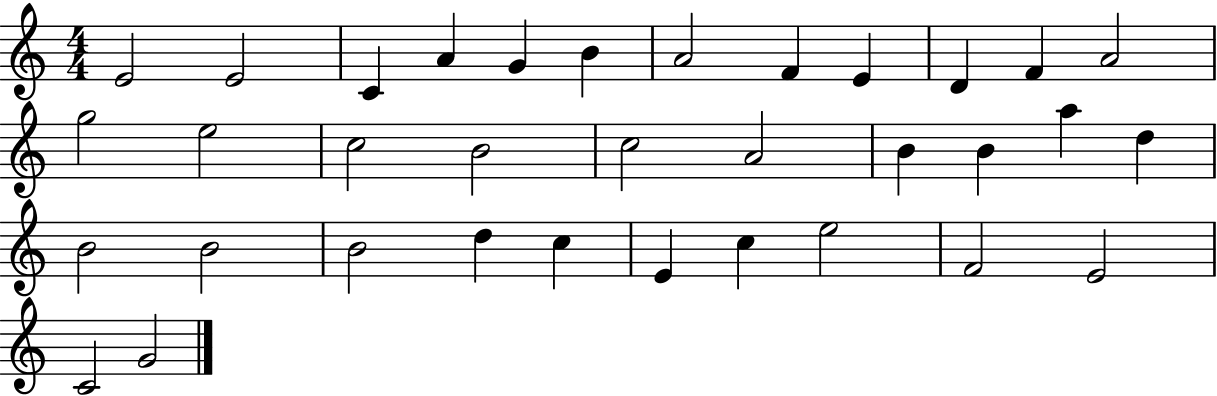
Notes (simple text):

E4/h E4/h C4/q A4/q G4/q B4/q A4/h F4/q E4/q D4/q F4/q A4/h G5/h E5/h C5/h B4/h C5/h A4/h B4/q B4/q A5/q D5/q B4/h B4/h B4/h D5/q C5/q E4/q C5/q E5/h F4/h E4/h C4/h G4/h